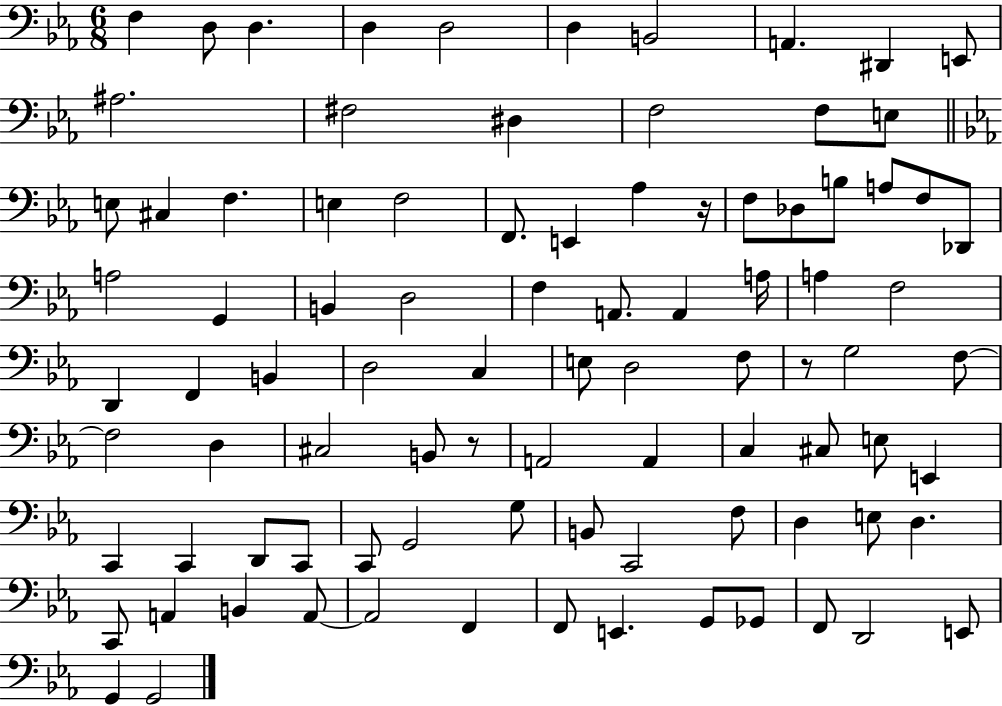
F3/q D3/e D3/q. D3/q D3/h D3/q B2/h A2/q. D#2/q E2/e A#3/h. F#3/h D#3/q F3/h F3/e E3/e E3/e C#3/q F3/q. E3/q F3/h F2/e. E2/q Ab3/q R/s F3/e Db3/e B3/e A3/e F3/e Db2/e A3/h G2/q B2/q D3/h F3/q A2/e. A2/q A3/s A3/q F3/h D2/q F2/q B2/q D3/h C3/q E3/e D3/h F3/e R/e G3/h F3/e F3/h D3/q C#3/h B2/e R/e A2/h A2/q C3/q C#3/e E3/e E2/q C2/q C2/q D2/e C2/e C2/e G2/h G3/e B2/e C2/h F3/e D3/q E3/e D3/q. C2/e A2/q B2/q A2/e A2/h F2/q F2/e E2/q. G2/e Gb2/e F2/e D2/h E2/e G2/q G2/h